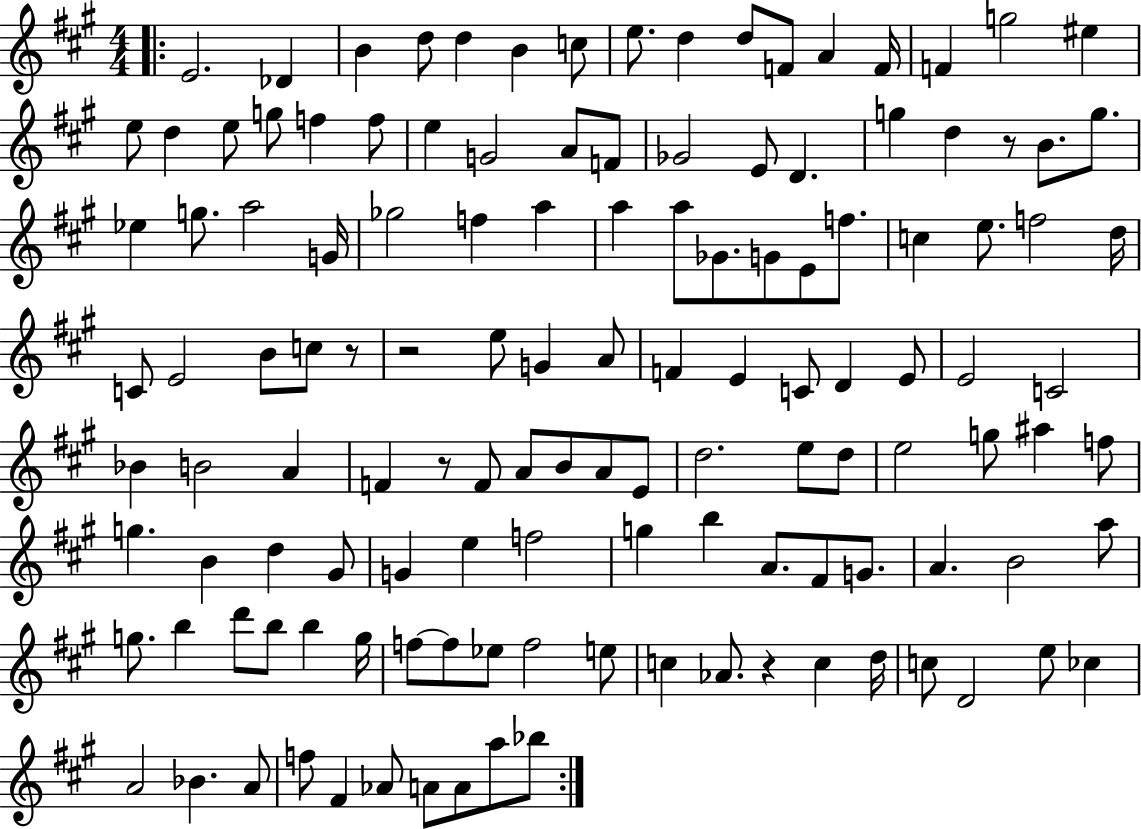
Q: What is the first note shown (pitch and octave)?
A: E4